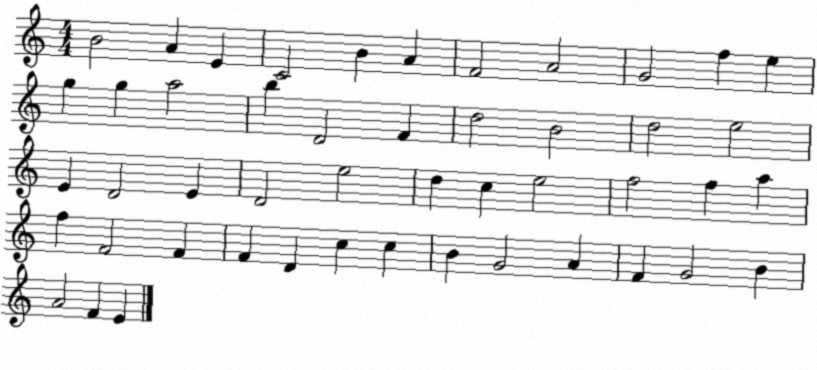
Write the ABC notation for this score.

X:1
T:
M:4/4
L:1/8
K:C
B4 A2 E2 | C4 B2 A2 | F4 A4 | G4 f2 e2 |
g2 g2 a4 | b2 D4 F2 | d4 B4 | d4 e4 |
E2 D4 E2 | D4 e4 | d2 c2 e4 | f4 f2 a2 |
f2 F4 F2 | F2 D2 c2 c2 | B2 G4 A2 | F2 G4 B2 |
A4 F2 E2 |]